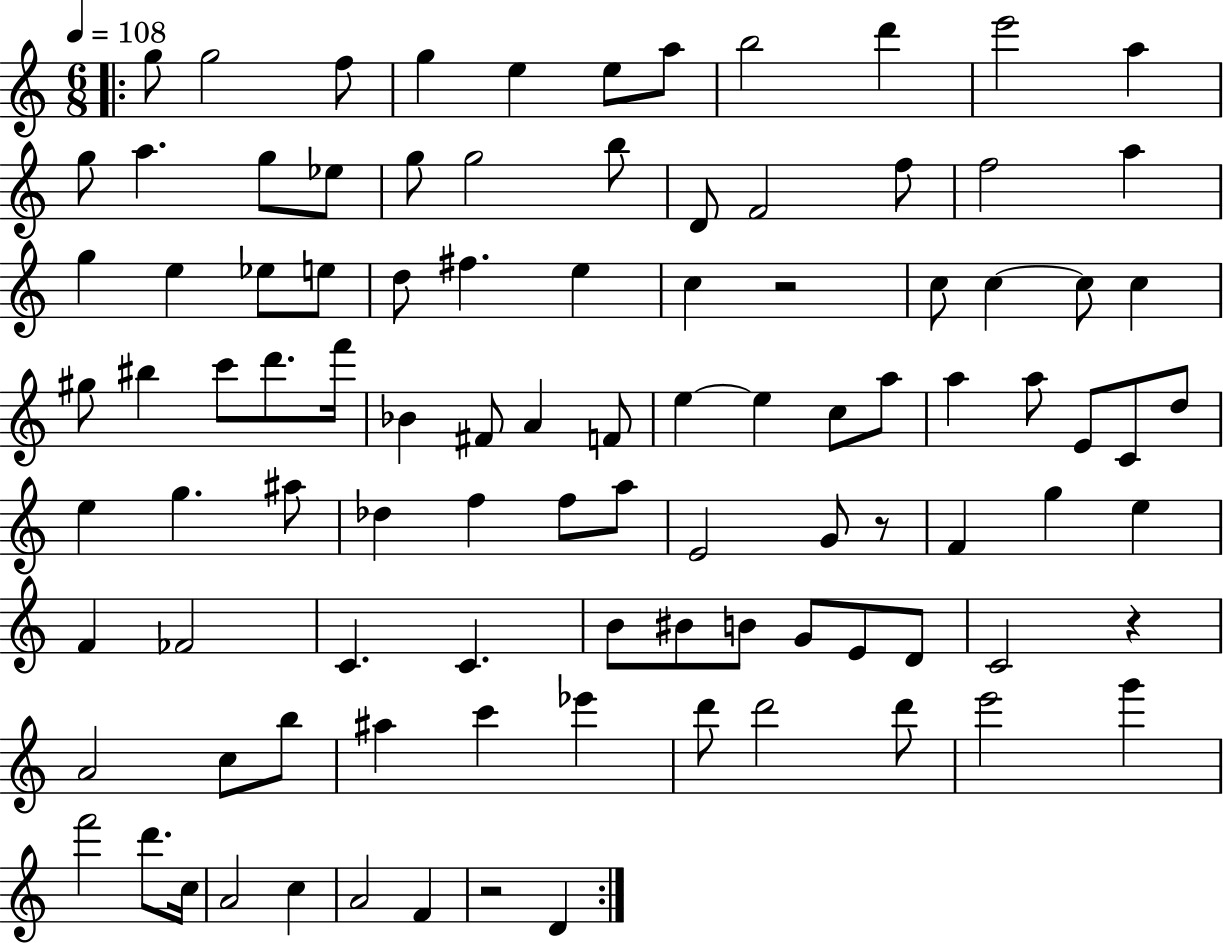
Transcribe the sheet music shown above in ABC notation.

X:1
T:
M:6/8
L:1/8
Q:1/4=108
K:C
|: g g4 f | g2 e2 e a | b4 d'2 | e'4 a2 |
g a3 g _e | g g4 b | D F4 f | f4 a2 |
g2 e2 _e =e | d ^f3 e2 | c2 z4 | c c2- c c2 |
^g ^b2 c' d'3/2 f'/2 | _B2 ^F A2 =F | e2- e2 c a | a2 a E C d |
e2 g3 ^a | _d2 f2 f a | E4 G z | F2 g2 e2 |
F2 _F4 | C3 C3 | B ^B =B G E D | C4 z2 |
A4 c b | ^a2 c'2 _e'2 | d' d'4 d' | e'4 g'2 |
f'4 d'3/2 c/2 | A4 c2 | A4 F2 | z4 D2 :|